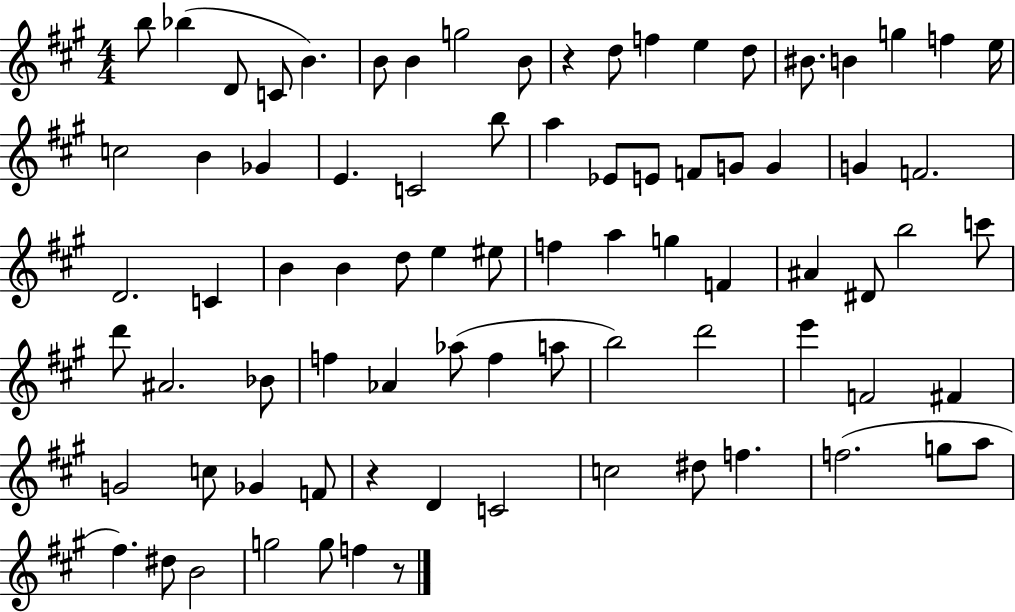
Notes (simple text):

B5/e Bb5/q D4/e C4/e B4/q. B4/e B4/q G5/h B4/e R/q D5/e F5/q E5/q D5/e B#4/e. B4/q G5/q F5/q E5/s C5/h B4/q Gb4/q E4/q. C4/h B5/e A5/q Eb4/e E4/e F4/e G4/e G4/q G4/q F4/h. D4/h. C4/q B4/q B4/q D5/e E5/q E#5/e F5/q A5/q G5/q F4/q A#4/q D#4/e B5/h C6/e D6/e A#4/h. Bb4/e F5/q Ab4/q Ab5/e F5/q A5/e B5/h D6/h E6/q F4/h F#4/q G4/h C5/e Gb4/q F4/e R/q D4/q C4/h C5/h D#5/e F5/q. F5/h. G5/e A5/e F#5/q. D#5/e B4/h G5/h G5/e F5/q R/e